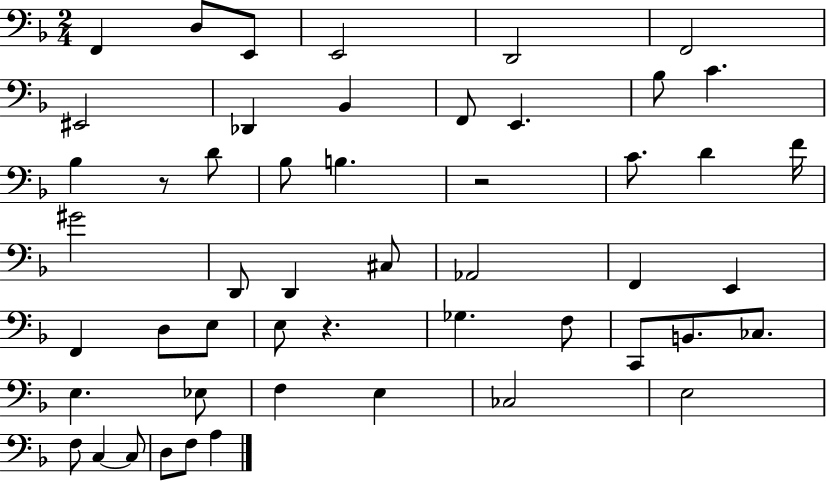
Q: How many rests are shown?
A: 3